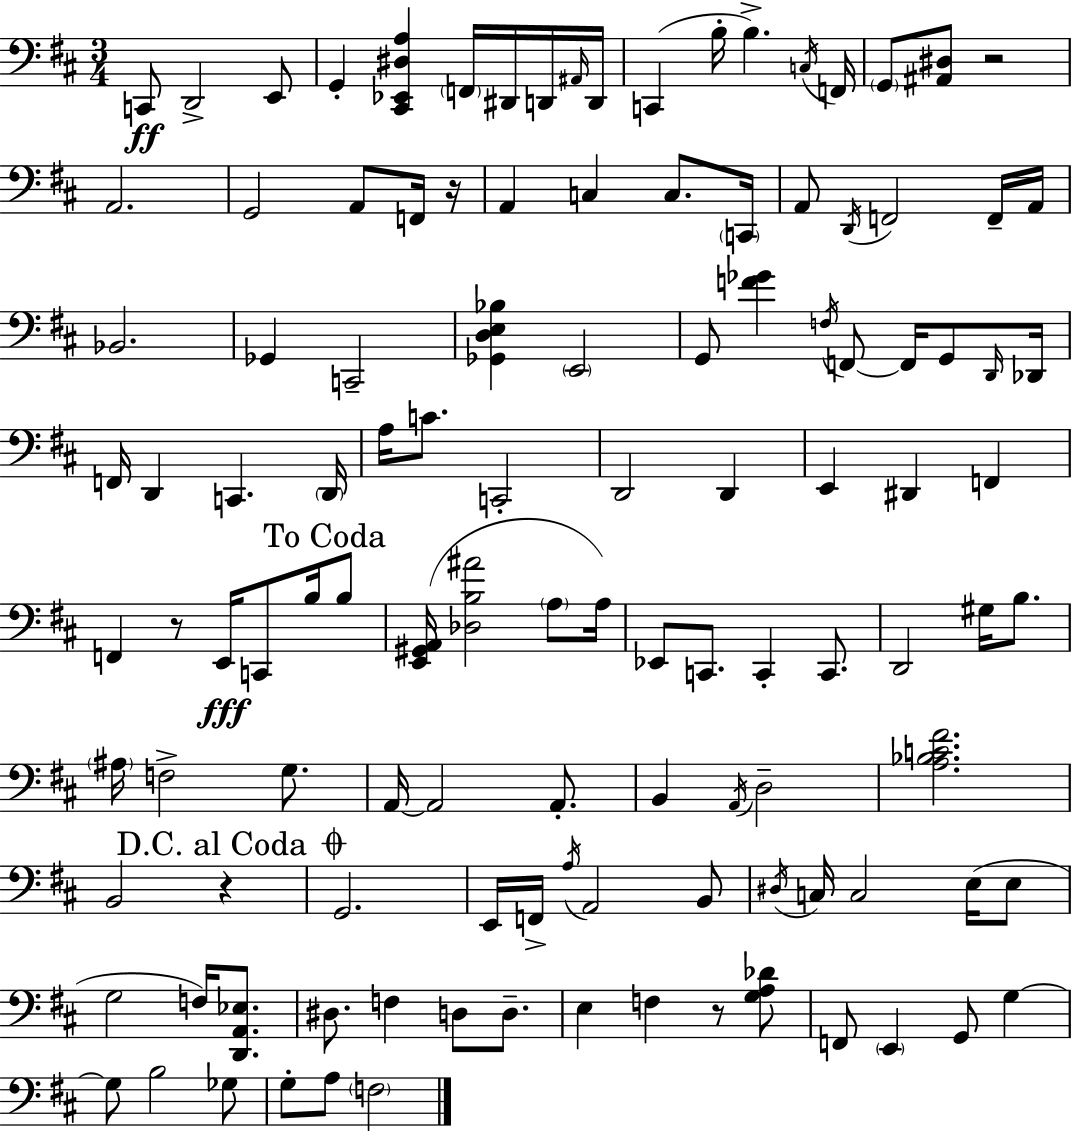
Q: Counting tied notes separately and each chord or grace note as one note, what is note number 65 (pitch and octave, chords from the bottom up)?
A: Eb2